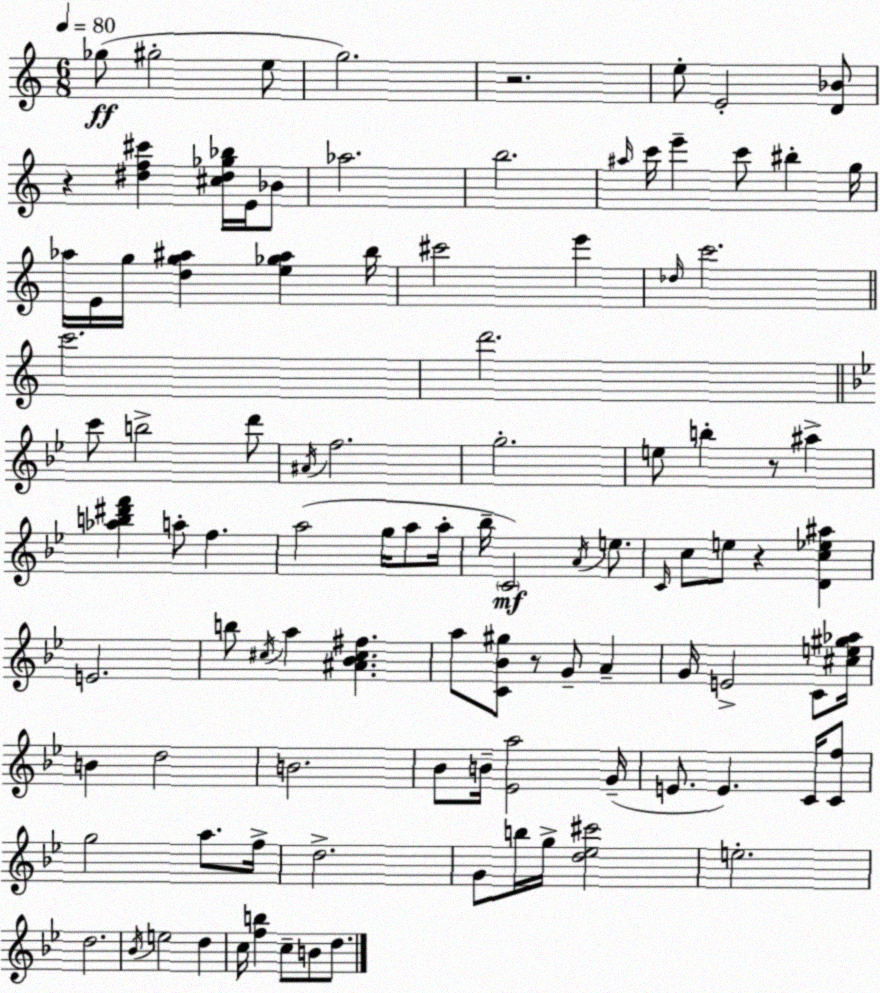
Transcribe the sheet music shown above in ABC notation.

X:1
T:
M:6/8
L:1/8
Q:1/4=80
K:Am
(!ff!_g .^g4 e | g6) | z6 | .e .E4 [D_B] |
z2 [^df^c']2 [^c^d_g_b]/2 E/2 _B | _a6 | b6 | {^a/2} c'/2 !tenuto!e'2 c' .^b2 g/2 |
_a/2 E/2 g/2 [dg^a]2 [e_g^a]2 b/2 | ^c'4 e'2 | {_d/2} c'6 ||
K:C
c'6 | d'6 ||
K:Bb
c' !accent!=b4 d' | {/^A/2} f6 | .g6 | =e .=b2 z !accent!^a2 |
[_a=b^d'f']2 .=a f3 | (a4 g/2 a .a/2 | !tenuto!b/2 !mf!C4) {/A/2} =e3/2 | {C/2} c =e z2 [Dc_e^a]2 |
=E6 | =b {/^c/2} a2 [^A_B^c^f]3 | a [CB^g] z !tenuto!=G !tenuto!A2 | G/2 !accent!=E4 C [^c=e^g_a]/2 |
=B2 d4 | =B6 | B !tenuto!=B/2 [Ea]4 (!tenuto!G/2 | =E3/2 =E3) C/2 [Cf] |
g4 a3/2 !accent!f/2 | !accent!d6 | G =b/2 !accent!g/2 [de^c']4 | .=e6 |
d6 | {/B/2} =e4 d2 | c/2 [f=b]2 !tenuto!c =B d3/2 |]